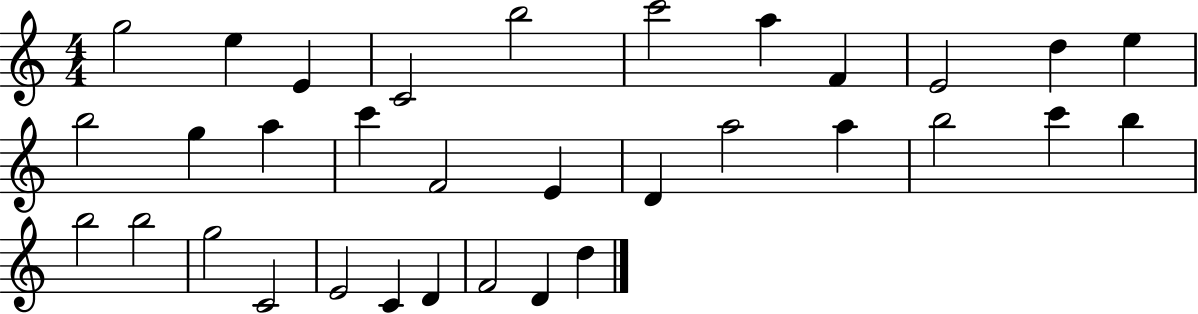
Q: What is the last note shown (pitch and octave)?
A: D5